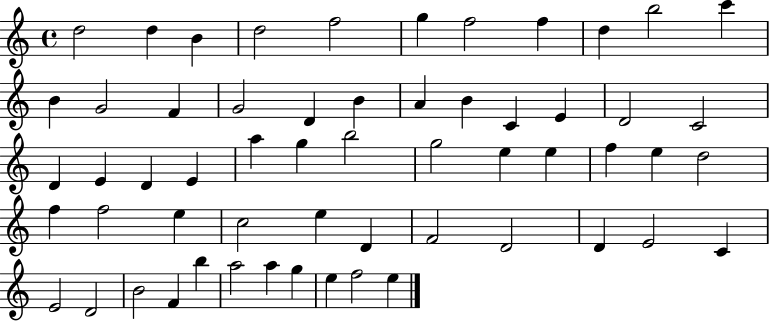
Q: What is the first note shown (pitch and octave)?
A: D5